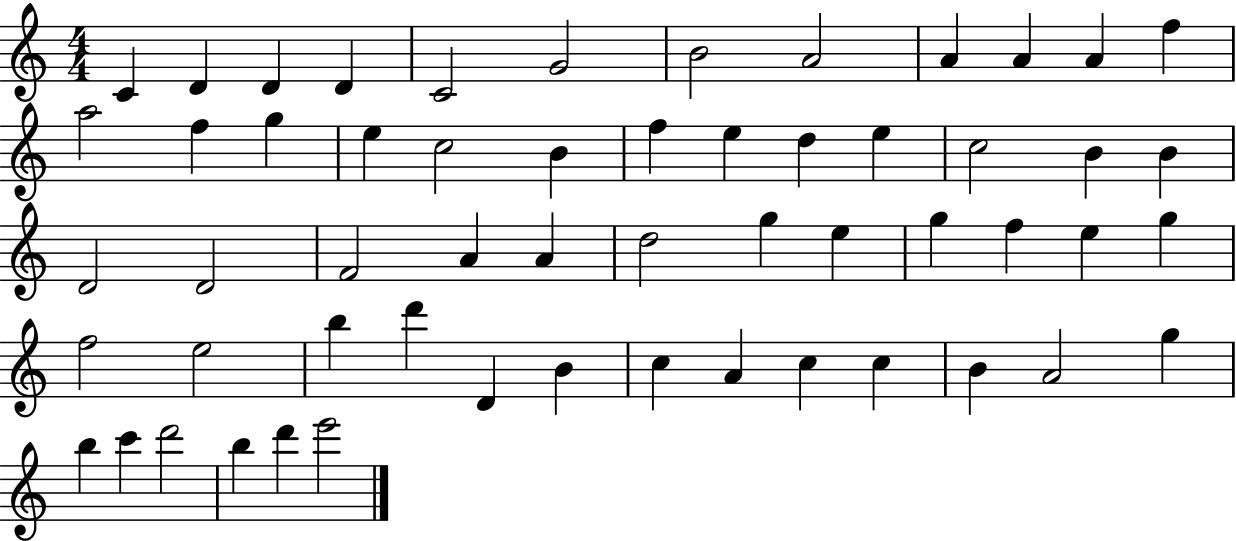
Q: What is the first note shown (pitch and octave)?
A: C4